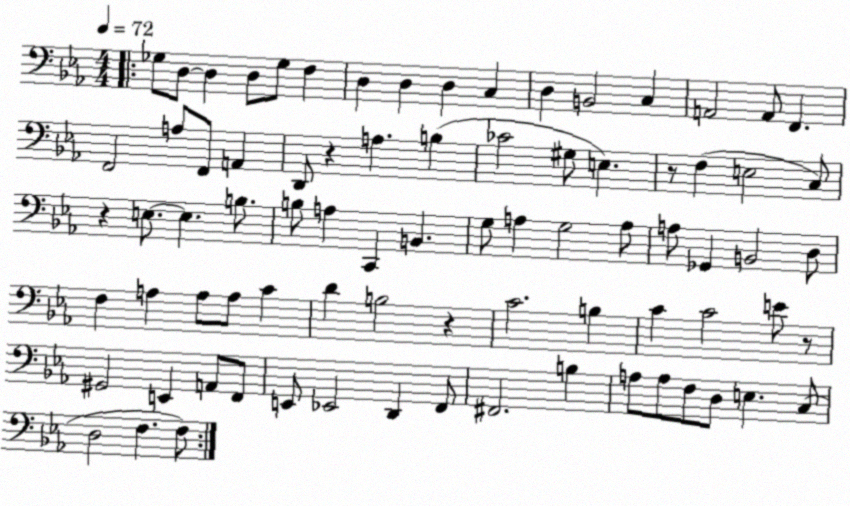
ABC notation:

X:1
T:
M:4/4
L:1/8
Q:1/4=72
K:Eb clef=bass
|: _G, D,- D,2 D, _G, F,2 | D,2 D,2 D,2 C,2 | D,2 =B,,4 C,2 | =A,,4 =A,, F,,3 |
F,,4 =A, F,, =A,,2 | D,, z2 =A,3 (=B,2 | _C4 ^G, =E,3) | z (F,2 =E,4 C,) |
z2 =E,3/2- =E,3 =B,3/2 | =B, =A,2 C,,2 =B,,3 | G, =A,2 G,4 =A, | =A, _G,,2 =B,,4 D, |
F,2 =A,2 =A, =A, C2 | D2 =B,4 z2 | C6 =B,2 | C2 C4 =E z |
^G,,4 =E,,2 =A,, F,, | =E,, _E,,4 D,,2 F,, | ^F,,6 =B,2 | =A, =A, F, D, =E,3 (C, |
D,4 F,3 F,) :|